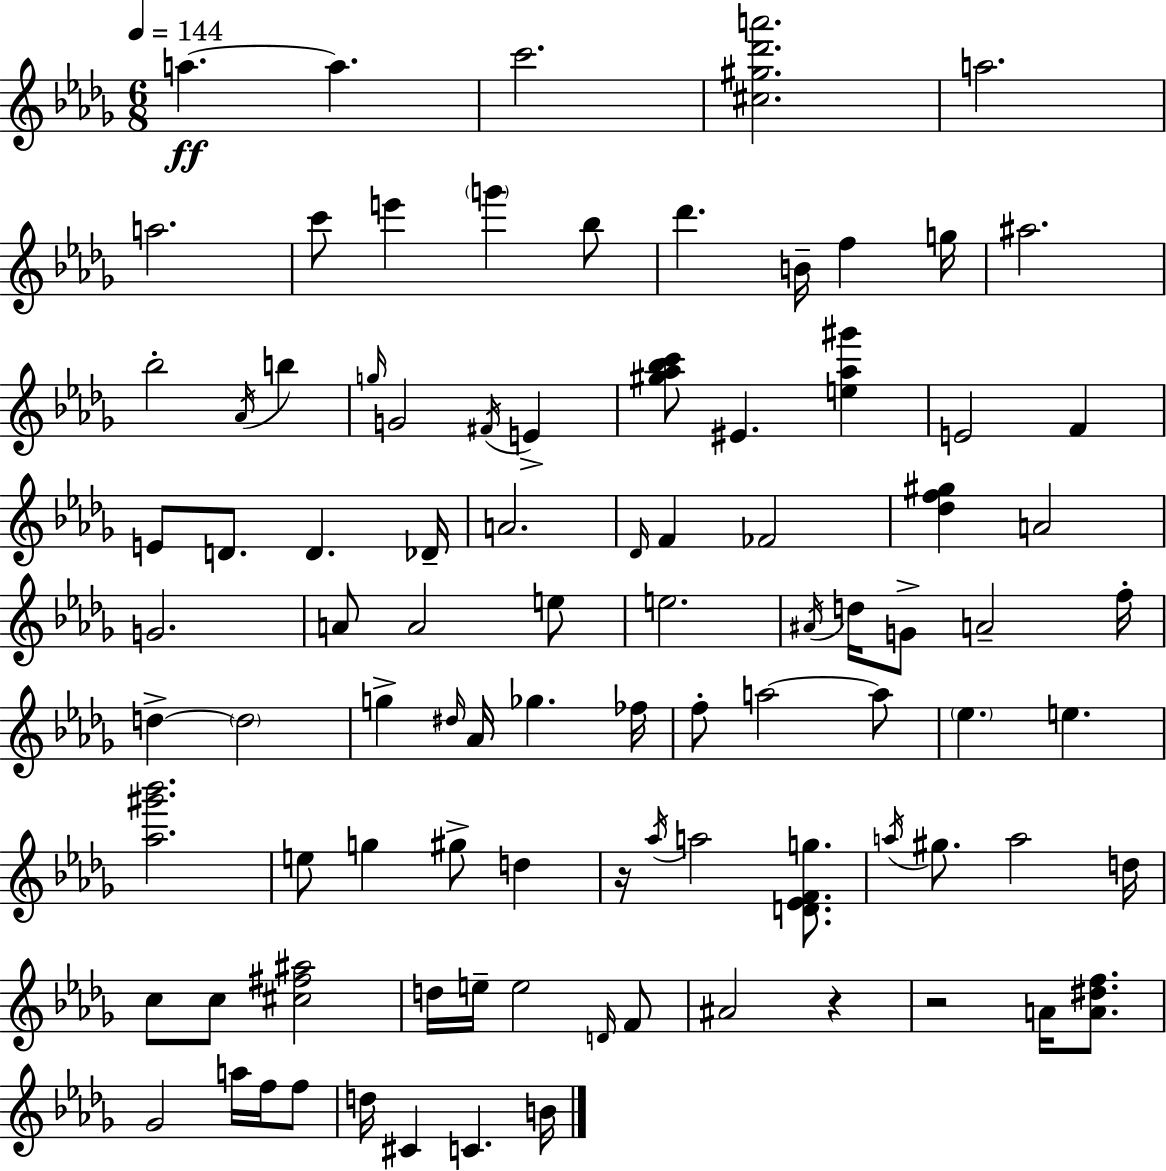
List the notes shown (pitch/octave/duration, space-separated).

A5/q. A5/q. C6/h. [C#5,G#5,Db6,A6]/h. A5/h. A5/h. C6/e E6/q G6/q Bb5/e Db6/q. B4/s F5/q G5/s A#5/h. Bb5/h {Ab4/s} B5/q {G5/s} G4/h {F#4/s} E4/q [G#5,Ab5,Bb5,C6]/e E#4/q. [E5,Ab5,G#6]/q E4/h F4/q E4/e D4/e. D4/q. Db4/s A4/h. {Db4/s} F4/q Fb4/h [Db5,F5,G#5]/q A4/h G4/h. A4/e A4/h E5/e E5/h. {A#4/s} D5/s G4/e A4/h F5/s D5/q D5/h G5/q {D#5/s} Ab4/s Gb5/q. Fb5/s F5/e A5/h A5/e Eb5/q. E5/q. [Ab5,G#6,Bb6]/h. E5/e G5/q G#5/e D5/q R/s {Ab5/s} A5/h [D4,Eb4,F4,G5]/e. {A5/s} G#5/e. A5/h D5/s C5/e C5/e [C#5,F#5,A#5]/h D5/s E5/s E5/h {D4/s} F4/e A#4/h R/q R/h A4/s [A4,D#5,F5]/e. Gb4/h A5/s F5/s F5/e D5/s C#4/q C4/q. B4/s